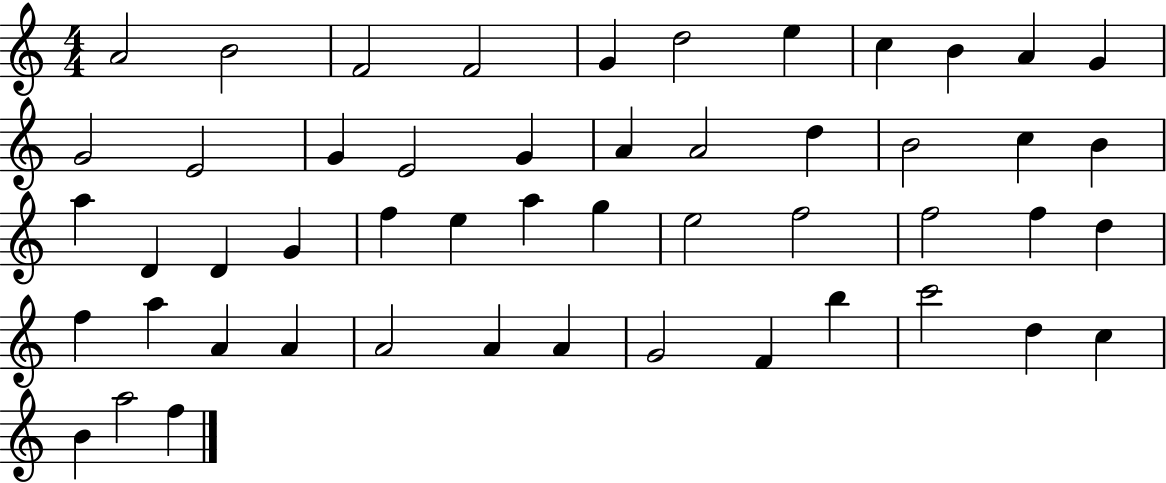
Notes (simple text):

A4/h B4/h F4/h F4/h G4/q D5/h E5/q C5/q B4/q A4/q G4/q G4/h E4/h G4/q E4/h G4/q A4/q A4/h D5/q B4/h C5/q B4/q A5/q D4/q D4/q G4/q F5/q E5/q A5/q G5/q E5/h F5/h F5/h F5/q D5/q F5/q A5/q A4/q A4/q A4/h A4/q A4/q G4/h F4/q B5/q C6/h D5/q C5/q B4/q A5/h F5/q